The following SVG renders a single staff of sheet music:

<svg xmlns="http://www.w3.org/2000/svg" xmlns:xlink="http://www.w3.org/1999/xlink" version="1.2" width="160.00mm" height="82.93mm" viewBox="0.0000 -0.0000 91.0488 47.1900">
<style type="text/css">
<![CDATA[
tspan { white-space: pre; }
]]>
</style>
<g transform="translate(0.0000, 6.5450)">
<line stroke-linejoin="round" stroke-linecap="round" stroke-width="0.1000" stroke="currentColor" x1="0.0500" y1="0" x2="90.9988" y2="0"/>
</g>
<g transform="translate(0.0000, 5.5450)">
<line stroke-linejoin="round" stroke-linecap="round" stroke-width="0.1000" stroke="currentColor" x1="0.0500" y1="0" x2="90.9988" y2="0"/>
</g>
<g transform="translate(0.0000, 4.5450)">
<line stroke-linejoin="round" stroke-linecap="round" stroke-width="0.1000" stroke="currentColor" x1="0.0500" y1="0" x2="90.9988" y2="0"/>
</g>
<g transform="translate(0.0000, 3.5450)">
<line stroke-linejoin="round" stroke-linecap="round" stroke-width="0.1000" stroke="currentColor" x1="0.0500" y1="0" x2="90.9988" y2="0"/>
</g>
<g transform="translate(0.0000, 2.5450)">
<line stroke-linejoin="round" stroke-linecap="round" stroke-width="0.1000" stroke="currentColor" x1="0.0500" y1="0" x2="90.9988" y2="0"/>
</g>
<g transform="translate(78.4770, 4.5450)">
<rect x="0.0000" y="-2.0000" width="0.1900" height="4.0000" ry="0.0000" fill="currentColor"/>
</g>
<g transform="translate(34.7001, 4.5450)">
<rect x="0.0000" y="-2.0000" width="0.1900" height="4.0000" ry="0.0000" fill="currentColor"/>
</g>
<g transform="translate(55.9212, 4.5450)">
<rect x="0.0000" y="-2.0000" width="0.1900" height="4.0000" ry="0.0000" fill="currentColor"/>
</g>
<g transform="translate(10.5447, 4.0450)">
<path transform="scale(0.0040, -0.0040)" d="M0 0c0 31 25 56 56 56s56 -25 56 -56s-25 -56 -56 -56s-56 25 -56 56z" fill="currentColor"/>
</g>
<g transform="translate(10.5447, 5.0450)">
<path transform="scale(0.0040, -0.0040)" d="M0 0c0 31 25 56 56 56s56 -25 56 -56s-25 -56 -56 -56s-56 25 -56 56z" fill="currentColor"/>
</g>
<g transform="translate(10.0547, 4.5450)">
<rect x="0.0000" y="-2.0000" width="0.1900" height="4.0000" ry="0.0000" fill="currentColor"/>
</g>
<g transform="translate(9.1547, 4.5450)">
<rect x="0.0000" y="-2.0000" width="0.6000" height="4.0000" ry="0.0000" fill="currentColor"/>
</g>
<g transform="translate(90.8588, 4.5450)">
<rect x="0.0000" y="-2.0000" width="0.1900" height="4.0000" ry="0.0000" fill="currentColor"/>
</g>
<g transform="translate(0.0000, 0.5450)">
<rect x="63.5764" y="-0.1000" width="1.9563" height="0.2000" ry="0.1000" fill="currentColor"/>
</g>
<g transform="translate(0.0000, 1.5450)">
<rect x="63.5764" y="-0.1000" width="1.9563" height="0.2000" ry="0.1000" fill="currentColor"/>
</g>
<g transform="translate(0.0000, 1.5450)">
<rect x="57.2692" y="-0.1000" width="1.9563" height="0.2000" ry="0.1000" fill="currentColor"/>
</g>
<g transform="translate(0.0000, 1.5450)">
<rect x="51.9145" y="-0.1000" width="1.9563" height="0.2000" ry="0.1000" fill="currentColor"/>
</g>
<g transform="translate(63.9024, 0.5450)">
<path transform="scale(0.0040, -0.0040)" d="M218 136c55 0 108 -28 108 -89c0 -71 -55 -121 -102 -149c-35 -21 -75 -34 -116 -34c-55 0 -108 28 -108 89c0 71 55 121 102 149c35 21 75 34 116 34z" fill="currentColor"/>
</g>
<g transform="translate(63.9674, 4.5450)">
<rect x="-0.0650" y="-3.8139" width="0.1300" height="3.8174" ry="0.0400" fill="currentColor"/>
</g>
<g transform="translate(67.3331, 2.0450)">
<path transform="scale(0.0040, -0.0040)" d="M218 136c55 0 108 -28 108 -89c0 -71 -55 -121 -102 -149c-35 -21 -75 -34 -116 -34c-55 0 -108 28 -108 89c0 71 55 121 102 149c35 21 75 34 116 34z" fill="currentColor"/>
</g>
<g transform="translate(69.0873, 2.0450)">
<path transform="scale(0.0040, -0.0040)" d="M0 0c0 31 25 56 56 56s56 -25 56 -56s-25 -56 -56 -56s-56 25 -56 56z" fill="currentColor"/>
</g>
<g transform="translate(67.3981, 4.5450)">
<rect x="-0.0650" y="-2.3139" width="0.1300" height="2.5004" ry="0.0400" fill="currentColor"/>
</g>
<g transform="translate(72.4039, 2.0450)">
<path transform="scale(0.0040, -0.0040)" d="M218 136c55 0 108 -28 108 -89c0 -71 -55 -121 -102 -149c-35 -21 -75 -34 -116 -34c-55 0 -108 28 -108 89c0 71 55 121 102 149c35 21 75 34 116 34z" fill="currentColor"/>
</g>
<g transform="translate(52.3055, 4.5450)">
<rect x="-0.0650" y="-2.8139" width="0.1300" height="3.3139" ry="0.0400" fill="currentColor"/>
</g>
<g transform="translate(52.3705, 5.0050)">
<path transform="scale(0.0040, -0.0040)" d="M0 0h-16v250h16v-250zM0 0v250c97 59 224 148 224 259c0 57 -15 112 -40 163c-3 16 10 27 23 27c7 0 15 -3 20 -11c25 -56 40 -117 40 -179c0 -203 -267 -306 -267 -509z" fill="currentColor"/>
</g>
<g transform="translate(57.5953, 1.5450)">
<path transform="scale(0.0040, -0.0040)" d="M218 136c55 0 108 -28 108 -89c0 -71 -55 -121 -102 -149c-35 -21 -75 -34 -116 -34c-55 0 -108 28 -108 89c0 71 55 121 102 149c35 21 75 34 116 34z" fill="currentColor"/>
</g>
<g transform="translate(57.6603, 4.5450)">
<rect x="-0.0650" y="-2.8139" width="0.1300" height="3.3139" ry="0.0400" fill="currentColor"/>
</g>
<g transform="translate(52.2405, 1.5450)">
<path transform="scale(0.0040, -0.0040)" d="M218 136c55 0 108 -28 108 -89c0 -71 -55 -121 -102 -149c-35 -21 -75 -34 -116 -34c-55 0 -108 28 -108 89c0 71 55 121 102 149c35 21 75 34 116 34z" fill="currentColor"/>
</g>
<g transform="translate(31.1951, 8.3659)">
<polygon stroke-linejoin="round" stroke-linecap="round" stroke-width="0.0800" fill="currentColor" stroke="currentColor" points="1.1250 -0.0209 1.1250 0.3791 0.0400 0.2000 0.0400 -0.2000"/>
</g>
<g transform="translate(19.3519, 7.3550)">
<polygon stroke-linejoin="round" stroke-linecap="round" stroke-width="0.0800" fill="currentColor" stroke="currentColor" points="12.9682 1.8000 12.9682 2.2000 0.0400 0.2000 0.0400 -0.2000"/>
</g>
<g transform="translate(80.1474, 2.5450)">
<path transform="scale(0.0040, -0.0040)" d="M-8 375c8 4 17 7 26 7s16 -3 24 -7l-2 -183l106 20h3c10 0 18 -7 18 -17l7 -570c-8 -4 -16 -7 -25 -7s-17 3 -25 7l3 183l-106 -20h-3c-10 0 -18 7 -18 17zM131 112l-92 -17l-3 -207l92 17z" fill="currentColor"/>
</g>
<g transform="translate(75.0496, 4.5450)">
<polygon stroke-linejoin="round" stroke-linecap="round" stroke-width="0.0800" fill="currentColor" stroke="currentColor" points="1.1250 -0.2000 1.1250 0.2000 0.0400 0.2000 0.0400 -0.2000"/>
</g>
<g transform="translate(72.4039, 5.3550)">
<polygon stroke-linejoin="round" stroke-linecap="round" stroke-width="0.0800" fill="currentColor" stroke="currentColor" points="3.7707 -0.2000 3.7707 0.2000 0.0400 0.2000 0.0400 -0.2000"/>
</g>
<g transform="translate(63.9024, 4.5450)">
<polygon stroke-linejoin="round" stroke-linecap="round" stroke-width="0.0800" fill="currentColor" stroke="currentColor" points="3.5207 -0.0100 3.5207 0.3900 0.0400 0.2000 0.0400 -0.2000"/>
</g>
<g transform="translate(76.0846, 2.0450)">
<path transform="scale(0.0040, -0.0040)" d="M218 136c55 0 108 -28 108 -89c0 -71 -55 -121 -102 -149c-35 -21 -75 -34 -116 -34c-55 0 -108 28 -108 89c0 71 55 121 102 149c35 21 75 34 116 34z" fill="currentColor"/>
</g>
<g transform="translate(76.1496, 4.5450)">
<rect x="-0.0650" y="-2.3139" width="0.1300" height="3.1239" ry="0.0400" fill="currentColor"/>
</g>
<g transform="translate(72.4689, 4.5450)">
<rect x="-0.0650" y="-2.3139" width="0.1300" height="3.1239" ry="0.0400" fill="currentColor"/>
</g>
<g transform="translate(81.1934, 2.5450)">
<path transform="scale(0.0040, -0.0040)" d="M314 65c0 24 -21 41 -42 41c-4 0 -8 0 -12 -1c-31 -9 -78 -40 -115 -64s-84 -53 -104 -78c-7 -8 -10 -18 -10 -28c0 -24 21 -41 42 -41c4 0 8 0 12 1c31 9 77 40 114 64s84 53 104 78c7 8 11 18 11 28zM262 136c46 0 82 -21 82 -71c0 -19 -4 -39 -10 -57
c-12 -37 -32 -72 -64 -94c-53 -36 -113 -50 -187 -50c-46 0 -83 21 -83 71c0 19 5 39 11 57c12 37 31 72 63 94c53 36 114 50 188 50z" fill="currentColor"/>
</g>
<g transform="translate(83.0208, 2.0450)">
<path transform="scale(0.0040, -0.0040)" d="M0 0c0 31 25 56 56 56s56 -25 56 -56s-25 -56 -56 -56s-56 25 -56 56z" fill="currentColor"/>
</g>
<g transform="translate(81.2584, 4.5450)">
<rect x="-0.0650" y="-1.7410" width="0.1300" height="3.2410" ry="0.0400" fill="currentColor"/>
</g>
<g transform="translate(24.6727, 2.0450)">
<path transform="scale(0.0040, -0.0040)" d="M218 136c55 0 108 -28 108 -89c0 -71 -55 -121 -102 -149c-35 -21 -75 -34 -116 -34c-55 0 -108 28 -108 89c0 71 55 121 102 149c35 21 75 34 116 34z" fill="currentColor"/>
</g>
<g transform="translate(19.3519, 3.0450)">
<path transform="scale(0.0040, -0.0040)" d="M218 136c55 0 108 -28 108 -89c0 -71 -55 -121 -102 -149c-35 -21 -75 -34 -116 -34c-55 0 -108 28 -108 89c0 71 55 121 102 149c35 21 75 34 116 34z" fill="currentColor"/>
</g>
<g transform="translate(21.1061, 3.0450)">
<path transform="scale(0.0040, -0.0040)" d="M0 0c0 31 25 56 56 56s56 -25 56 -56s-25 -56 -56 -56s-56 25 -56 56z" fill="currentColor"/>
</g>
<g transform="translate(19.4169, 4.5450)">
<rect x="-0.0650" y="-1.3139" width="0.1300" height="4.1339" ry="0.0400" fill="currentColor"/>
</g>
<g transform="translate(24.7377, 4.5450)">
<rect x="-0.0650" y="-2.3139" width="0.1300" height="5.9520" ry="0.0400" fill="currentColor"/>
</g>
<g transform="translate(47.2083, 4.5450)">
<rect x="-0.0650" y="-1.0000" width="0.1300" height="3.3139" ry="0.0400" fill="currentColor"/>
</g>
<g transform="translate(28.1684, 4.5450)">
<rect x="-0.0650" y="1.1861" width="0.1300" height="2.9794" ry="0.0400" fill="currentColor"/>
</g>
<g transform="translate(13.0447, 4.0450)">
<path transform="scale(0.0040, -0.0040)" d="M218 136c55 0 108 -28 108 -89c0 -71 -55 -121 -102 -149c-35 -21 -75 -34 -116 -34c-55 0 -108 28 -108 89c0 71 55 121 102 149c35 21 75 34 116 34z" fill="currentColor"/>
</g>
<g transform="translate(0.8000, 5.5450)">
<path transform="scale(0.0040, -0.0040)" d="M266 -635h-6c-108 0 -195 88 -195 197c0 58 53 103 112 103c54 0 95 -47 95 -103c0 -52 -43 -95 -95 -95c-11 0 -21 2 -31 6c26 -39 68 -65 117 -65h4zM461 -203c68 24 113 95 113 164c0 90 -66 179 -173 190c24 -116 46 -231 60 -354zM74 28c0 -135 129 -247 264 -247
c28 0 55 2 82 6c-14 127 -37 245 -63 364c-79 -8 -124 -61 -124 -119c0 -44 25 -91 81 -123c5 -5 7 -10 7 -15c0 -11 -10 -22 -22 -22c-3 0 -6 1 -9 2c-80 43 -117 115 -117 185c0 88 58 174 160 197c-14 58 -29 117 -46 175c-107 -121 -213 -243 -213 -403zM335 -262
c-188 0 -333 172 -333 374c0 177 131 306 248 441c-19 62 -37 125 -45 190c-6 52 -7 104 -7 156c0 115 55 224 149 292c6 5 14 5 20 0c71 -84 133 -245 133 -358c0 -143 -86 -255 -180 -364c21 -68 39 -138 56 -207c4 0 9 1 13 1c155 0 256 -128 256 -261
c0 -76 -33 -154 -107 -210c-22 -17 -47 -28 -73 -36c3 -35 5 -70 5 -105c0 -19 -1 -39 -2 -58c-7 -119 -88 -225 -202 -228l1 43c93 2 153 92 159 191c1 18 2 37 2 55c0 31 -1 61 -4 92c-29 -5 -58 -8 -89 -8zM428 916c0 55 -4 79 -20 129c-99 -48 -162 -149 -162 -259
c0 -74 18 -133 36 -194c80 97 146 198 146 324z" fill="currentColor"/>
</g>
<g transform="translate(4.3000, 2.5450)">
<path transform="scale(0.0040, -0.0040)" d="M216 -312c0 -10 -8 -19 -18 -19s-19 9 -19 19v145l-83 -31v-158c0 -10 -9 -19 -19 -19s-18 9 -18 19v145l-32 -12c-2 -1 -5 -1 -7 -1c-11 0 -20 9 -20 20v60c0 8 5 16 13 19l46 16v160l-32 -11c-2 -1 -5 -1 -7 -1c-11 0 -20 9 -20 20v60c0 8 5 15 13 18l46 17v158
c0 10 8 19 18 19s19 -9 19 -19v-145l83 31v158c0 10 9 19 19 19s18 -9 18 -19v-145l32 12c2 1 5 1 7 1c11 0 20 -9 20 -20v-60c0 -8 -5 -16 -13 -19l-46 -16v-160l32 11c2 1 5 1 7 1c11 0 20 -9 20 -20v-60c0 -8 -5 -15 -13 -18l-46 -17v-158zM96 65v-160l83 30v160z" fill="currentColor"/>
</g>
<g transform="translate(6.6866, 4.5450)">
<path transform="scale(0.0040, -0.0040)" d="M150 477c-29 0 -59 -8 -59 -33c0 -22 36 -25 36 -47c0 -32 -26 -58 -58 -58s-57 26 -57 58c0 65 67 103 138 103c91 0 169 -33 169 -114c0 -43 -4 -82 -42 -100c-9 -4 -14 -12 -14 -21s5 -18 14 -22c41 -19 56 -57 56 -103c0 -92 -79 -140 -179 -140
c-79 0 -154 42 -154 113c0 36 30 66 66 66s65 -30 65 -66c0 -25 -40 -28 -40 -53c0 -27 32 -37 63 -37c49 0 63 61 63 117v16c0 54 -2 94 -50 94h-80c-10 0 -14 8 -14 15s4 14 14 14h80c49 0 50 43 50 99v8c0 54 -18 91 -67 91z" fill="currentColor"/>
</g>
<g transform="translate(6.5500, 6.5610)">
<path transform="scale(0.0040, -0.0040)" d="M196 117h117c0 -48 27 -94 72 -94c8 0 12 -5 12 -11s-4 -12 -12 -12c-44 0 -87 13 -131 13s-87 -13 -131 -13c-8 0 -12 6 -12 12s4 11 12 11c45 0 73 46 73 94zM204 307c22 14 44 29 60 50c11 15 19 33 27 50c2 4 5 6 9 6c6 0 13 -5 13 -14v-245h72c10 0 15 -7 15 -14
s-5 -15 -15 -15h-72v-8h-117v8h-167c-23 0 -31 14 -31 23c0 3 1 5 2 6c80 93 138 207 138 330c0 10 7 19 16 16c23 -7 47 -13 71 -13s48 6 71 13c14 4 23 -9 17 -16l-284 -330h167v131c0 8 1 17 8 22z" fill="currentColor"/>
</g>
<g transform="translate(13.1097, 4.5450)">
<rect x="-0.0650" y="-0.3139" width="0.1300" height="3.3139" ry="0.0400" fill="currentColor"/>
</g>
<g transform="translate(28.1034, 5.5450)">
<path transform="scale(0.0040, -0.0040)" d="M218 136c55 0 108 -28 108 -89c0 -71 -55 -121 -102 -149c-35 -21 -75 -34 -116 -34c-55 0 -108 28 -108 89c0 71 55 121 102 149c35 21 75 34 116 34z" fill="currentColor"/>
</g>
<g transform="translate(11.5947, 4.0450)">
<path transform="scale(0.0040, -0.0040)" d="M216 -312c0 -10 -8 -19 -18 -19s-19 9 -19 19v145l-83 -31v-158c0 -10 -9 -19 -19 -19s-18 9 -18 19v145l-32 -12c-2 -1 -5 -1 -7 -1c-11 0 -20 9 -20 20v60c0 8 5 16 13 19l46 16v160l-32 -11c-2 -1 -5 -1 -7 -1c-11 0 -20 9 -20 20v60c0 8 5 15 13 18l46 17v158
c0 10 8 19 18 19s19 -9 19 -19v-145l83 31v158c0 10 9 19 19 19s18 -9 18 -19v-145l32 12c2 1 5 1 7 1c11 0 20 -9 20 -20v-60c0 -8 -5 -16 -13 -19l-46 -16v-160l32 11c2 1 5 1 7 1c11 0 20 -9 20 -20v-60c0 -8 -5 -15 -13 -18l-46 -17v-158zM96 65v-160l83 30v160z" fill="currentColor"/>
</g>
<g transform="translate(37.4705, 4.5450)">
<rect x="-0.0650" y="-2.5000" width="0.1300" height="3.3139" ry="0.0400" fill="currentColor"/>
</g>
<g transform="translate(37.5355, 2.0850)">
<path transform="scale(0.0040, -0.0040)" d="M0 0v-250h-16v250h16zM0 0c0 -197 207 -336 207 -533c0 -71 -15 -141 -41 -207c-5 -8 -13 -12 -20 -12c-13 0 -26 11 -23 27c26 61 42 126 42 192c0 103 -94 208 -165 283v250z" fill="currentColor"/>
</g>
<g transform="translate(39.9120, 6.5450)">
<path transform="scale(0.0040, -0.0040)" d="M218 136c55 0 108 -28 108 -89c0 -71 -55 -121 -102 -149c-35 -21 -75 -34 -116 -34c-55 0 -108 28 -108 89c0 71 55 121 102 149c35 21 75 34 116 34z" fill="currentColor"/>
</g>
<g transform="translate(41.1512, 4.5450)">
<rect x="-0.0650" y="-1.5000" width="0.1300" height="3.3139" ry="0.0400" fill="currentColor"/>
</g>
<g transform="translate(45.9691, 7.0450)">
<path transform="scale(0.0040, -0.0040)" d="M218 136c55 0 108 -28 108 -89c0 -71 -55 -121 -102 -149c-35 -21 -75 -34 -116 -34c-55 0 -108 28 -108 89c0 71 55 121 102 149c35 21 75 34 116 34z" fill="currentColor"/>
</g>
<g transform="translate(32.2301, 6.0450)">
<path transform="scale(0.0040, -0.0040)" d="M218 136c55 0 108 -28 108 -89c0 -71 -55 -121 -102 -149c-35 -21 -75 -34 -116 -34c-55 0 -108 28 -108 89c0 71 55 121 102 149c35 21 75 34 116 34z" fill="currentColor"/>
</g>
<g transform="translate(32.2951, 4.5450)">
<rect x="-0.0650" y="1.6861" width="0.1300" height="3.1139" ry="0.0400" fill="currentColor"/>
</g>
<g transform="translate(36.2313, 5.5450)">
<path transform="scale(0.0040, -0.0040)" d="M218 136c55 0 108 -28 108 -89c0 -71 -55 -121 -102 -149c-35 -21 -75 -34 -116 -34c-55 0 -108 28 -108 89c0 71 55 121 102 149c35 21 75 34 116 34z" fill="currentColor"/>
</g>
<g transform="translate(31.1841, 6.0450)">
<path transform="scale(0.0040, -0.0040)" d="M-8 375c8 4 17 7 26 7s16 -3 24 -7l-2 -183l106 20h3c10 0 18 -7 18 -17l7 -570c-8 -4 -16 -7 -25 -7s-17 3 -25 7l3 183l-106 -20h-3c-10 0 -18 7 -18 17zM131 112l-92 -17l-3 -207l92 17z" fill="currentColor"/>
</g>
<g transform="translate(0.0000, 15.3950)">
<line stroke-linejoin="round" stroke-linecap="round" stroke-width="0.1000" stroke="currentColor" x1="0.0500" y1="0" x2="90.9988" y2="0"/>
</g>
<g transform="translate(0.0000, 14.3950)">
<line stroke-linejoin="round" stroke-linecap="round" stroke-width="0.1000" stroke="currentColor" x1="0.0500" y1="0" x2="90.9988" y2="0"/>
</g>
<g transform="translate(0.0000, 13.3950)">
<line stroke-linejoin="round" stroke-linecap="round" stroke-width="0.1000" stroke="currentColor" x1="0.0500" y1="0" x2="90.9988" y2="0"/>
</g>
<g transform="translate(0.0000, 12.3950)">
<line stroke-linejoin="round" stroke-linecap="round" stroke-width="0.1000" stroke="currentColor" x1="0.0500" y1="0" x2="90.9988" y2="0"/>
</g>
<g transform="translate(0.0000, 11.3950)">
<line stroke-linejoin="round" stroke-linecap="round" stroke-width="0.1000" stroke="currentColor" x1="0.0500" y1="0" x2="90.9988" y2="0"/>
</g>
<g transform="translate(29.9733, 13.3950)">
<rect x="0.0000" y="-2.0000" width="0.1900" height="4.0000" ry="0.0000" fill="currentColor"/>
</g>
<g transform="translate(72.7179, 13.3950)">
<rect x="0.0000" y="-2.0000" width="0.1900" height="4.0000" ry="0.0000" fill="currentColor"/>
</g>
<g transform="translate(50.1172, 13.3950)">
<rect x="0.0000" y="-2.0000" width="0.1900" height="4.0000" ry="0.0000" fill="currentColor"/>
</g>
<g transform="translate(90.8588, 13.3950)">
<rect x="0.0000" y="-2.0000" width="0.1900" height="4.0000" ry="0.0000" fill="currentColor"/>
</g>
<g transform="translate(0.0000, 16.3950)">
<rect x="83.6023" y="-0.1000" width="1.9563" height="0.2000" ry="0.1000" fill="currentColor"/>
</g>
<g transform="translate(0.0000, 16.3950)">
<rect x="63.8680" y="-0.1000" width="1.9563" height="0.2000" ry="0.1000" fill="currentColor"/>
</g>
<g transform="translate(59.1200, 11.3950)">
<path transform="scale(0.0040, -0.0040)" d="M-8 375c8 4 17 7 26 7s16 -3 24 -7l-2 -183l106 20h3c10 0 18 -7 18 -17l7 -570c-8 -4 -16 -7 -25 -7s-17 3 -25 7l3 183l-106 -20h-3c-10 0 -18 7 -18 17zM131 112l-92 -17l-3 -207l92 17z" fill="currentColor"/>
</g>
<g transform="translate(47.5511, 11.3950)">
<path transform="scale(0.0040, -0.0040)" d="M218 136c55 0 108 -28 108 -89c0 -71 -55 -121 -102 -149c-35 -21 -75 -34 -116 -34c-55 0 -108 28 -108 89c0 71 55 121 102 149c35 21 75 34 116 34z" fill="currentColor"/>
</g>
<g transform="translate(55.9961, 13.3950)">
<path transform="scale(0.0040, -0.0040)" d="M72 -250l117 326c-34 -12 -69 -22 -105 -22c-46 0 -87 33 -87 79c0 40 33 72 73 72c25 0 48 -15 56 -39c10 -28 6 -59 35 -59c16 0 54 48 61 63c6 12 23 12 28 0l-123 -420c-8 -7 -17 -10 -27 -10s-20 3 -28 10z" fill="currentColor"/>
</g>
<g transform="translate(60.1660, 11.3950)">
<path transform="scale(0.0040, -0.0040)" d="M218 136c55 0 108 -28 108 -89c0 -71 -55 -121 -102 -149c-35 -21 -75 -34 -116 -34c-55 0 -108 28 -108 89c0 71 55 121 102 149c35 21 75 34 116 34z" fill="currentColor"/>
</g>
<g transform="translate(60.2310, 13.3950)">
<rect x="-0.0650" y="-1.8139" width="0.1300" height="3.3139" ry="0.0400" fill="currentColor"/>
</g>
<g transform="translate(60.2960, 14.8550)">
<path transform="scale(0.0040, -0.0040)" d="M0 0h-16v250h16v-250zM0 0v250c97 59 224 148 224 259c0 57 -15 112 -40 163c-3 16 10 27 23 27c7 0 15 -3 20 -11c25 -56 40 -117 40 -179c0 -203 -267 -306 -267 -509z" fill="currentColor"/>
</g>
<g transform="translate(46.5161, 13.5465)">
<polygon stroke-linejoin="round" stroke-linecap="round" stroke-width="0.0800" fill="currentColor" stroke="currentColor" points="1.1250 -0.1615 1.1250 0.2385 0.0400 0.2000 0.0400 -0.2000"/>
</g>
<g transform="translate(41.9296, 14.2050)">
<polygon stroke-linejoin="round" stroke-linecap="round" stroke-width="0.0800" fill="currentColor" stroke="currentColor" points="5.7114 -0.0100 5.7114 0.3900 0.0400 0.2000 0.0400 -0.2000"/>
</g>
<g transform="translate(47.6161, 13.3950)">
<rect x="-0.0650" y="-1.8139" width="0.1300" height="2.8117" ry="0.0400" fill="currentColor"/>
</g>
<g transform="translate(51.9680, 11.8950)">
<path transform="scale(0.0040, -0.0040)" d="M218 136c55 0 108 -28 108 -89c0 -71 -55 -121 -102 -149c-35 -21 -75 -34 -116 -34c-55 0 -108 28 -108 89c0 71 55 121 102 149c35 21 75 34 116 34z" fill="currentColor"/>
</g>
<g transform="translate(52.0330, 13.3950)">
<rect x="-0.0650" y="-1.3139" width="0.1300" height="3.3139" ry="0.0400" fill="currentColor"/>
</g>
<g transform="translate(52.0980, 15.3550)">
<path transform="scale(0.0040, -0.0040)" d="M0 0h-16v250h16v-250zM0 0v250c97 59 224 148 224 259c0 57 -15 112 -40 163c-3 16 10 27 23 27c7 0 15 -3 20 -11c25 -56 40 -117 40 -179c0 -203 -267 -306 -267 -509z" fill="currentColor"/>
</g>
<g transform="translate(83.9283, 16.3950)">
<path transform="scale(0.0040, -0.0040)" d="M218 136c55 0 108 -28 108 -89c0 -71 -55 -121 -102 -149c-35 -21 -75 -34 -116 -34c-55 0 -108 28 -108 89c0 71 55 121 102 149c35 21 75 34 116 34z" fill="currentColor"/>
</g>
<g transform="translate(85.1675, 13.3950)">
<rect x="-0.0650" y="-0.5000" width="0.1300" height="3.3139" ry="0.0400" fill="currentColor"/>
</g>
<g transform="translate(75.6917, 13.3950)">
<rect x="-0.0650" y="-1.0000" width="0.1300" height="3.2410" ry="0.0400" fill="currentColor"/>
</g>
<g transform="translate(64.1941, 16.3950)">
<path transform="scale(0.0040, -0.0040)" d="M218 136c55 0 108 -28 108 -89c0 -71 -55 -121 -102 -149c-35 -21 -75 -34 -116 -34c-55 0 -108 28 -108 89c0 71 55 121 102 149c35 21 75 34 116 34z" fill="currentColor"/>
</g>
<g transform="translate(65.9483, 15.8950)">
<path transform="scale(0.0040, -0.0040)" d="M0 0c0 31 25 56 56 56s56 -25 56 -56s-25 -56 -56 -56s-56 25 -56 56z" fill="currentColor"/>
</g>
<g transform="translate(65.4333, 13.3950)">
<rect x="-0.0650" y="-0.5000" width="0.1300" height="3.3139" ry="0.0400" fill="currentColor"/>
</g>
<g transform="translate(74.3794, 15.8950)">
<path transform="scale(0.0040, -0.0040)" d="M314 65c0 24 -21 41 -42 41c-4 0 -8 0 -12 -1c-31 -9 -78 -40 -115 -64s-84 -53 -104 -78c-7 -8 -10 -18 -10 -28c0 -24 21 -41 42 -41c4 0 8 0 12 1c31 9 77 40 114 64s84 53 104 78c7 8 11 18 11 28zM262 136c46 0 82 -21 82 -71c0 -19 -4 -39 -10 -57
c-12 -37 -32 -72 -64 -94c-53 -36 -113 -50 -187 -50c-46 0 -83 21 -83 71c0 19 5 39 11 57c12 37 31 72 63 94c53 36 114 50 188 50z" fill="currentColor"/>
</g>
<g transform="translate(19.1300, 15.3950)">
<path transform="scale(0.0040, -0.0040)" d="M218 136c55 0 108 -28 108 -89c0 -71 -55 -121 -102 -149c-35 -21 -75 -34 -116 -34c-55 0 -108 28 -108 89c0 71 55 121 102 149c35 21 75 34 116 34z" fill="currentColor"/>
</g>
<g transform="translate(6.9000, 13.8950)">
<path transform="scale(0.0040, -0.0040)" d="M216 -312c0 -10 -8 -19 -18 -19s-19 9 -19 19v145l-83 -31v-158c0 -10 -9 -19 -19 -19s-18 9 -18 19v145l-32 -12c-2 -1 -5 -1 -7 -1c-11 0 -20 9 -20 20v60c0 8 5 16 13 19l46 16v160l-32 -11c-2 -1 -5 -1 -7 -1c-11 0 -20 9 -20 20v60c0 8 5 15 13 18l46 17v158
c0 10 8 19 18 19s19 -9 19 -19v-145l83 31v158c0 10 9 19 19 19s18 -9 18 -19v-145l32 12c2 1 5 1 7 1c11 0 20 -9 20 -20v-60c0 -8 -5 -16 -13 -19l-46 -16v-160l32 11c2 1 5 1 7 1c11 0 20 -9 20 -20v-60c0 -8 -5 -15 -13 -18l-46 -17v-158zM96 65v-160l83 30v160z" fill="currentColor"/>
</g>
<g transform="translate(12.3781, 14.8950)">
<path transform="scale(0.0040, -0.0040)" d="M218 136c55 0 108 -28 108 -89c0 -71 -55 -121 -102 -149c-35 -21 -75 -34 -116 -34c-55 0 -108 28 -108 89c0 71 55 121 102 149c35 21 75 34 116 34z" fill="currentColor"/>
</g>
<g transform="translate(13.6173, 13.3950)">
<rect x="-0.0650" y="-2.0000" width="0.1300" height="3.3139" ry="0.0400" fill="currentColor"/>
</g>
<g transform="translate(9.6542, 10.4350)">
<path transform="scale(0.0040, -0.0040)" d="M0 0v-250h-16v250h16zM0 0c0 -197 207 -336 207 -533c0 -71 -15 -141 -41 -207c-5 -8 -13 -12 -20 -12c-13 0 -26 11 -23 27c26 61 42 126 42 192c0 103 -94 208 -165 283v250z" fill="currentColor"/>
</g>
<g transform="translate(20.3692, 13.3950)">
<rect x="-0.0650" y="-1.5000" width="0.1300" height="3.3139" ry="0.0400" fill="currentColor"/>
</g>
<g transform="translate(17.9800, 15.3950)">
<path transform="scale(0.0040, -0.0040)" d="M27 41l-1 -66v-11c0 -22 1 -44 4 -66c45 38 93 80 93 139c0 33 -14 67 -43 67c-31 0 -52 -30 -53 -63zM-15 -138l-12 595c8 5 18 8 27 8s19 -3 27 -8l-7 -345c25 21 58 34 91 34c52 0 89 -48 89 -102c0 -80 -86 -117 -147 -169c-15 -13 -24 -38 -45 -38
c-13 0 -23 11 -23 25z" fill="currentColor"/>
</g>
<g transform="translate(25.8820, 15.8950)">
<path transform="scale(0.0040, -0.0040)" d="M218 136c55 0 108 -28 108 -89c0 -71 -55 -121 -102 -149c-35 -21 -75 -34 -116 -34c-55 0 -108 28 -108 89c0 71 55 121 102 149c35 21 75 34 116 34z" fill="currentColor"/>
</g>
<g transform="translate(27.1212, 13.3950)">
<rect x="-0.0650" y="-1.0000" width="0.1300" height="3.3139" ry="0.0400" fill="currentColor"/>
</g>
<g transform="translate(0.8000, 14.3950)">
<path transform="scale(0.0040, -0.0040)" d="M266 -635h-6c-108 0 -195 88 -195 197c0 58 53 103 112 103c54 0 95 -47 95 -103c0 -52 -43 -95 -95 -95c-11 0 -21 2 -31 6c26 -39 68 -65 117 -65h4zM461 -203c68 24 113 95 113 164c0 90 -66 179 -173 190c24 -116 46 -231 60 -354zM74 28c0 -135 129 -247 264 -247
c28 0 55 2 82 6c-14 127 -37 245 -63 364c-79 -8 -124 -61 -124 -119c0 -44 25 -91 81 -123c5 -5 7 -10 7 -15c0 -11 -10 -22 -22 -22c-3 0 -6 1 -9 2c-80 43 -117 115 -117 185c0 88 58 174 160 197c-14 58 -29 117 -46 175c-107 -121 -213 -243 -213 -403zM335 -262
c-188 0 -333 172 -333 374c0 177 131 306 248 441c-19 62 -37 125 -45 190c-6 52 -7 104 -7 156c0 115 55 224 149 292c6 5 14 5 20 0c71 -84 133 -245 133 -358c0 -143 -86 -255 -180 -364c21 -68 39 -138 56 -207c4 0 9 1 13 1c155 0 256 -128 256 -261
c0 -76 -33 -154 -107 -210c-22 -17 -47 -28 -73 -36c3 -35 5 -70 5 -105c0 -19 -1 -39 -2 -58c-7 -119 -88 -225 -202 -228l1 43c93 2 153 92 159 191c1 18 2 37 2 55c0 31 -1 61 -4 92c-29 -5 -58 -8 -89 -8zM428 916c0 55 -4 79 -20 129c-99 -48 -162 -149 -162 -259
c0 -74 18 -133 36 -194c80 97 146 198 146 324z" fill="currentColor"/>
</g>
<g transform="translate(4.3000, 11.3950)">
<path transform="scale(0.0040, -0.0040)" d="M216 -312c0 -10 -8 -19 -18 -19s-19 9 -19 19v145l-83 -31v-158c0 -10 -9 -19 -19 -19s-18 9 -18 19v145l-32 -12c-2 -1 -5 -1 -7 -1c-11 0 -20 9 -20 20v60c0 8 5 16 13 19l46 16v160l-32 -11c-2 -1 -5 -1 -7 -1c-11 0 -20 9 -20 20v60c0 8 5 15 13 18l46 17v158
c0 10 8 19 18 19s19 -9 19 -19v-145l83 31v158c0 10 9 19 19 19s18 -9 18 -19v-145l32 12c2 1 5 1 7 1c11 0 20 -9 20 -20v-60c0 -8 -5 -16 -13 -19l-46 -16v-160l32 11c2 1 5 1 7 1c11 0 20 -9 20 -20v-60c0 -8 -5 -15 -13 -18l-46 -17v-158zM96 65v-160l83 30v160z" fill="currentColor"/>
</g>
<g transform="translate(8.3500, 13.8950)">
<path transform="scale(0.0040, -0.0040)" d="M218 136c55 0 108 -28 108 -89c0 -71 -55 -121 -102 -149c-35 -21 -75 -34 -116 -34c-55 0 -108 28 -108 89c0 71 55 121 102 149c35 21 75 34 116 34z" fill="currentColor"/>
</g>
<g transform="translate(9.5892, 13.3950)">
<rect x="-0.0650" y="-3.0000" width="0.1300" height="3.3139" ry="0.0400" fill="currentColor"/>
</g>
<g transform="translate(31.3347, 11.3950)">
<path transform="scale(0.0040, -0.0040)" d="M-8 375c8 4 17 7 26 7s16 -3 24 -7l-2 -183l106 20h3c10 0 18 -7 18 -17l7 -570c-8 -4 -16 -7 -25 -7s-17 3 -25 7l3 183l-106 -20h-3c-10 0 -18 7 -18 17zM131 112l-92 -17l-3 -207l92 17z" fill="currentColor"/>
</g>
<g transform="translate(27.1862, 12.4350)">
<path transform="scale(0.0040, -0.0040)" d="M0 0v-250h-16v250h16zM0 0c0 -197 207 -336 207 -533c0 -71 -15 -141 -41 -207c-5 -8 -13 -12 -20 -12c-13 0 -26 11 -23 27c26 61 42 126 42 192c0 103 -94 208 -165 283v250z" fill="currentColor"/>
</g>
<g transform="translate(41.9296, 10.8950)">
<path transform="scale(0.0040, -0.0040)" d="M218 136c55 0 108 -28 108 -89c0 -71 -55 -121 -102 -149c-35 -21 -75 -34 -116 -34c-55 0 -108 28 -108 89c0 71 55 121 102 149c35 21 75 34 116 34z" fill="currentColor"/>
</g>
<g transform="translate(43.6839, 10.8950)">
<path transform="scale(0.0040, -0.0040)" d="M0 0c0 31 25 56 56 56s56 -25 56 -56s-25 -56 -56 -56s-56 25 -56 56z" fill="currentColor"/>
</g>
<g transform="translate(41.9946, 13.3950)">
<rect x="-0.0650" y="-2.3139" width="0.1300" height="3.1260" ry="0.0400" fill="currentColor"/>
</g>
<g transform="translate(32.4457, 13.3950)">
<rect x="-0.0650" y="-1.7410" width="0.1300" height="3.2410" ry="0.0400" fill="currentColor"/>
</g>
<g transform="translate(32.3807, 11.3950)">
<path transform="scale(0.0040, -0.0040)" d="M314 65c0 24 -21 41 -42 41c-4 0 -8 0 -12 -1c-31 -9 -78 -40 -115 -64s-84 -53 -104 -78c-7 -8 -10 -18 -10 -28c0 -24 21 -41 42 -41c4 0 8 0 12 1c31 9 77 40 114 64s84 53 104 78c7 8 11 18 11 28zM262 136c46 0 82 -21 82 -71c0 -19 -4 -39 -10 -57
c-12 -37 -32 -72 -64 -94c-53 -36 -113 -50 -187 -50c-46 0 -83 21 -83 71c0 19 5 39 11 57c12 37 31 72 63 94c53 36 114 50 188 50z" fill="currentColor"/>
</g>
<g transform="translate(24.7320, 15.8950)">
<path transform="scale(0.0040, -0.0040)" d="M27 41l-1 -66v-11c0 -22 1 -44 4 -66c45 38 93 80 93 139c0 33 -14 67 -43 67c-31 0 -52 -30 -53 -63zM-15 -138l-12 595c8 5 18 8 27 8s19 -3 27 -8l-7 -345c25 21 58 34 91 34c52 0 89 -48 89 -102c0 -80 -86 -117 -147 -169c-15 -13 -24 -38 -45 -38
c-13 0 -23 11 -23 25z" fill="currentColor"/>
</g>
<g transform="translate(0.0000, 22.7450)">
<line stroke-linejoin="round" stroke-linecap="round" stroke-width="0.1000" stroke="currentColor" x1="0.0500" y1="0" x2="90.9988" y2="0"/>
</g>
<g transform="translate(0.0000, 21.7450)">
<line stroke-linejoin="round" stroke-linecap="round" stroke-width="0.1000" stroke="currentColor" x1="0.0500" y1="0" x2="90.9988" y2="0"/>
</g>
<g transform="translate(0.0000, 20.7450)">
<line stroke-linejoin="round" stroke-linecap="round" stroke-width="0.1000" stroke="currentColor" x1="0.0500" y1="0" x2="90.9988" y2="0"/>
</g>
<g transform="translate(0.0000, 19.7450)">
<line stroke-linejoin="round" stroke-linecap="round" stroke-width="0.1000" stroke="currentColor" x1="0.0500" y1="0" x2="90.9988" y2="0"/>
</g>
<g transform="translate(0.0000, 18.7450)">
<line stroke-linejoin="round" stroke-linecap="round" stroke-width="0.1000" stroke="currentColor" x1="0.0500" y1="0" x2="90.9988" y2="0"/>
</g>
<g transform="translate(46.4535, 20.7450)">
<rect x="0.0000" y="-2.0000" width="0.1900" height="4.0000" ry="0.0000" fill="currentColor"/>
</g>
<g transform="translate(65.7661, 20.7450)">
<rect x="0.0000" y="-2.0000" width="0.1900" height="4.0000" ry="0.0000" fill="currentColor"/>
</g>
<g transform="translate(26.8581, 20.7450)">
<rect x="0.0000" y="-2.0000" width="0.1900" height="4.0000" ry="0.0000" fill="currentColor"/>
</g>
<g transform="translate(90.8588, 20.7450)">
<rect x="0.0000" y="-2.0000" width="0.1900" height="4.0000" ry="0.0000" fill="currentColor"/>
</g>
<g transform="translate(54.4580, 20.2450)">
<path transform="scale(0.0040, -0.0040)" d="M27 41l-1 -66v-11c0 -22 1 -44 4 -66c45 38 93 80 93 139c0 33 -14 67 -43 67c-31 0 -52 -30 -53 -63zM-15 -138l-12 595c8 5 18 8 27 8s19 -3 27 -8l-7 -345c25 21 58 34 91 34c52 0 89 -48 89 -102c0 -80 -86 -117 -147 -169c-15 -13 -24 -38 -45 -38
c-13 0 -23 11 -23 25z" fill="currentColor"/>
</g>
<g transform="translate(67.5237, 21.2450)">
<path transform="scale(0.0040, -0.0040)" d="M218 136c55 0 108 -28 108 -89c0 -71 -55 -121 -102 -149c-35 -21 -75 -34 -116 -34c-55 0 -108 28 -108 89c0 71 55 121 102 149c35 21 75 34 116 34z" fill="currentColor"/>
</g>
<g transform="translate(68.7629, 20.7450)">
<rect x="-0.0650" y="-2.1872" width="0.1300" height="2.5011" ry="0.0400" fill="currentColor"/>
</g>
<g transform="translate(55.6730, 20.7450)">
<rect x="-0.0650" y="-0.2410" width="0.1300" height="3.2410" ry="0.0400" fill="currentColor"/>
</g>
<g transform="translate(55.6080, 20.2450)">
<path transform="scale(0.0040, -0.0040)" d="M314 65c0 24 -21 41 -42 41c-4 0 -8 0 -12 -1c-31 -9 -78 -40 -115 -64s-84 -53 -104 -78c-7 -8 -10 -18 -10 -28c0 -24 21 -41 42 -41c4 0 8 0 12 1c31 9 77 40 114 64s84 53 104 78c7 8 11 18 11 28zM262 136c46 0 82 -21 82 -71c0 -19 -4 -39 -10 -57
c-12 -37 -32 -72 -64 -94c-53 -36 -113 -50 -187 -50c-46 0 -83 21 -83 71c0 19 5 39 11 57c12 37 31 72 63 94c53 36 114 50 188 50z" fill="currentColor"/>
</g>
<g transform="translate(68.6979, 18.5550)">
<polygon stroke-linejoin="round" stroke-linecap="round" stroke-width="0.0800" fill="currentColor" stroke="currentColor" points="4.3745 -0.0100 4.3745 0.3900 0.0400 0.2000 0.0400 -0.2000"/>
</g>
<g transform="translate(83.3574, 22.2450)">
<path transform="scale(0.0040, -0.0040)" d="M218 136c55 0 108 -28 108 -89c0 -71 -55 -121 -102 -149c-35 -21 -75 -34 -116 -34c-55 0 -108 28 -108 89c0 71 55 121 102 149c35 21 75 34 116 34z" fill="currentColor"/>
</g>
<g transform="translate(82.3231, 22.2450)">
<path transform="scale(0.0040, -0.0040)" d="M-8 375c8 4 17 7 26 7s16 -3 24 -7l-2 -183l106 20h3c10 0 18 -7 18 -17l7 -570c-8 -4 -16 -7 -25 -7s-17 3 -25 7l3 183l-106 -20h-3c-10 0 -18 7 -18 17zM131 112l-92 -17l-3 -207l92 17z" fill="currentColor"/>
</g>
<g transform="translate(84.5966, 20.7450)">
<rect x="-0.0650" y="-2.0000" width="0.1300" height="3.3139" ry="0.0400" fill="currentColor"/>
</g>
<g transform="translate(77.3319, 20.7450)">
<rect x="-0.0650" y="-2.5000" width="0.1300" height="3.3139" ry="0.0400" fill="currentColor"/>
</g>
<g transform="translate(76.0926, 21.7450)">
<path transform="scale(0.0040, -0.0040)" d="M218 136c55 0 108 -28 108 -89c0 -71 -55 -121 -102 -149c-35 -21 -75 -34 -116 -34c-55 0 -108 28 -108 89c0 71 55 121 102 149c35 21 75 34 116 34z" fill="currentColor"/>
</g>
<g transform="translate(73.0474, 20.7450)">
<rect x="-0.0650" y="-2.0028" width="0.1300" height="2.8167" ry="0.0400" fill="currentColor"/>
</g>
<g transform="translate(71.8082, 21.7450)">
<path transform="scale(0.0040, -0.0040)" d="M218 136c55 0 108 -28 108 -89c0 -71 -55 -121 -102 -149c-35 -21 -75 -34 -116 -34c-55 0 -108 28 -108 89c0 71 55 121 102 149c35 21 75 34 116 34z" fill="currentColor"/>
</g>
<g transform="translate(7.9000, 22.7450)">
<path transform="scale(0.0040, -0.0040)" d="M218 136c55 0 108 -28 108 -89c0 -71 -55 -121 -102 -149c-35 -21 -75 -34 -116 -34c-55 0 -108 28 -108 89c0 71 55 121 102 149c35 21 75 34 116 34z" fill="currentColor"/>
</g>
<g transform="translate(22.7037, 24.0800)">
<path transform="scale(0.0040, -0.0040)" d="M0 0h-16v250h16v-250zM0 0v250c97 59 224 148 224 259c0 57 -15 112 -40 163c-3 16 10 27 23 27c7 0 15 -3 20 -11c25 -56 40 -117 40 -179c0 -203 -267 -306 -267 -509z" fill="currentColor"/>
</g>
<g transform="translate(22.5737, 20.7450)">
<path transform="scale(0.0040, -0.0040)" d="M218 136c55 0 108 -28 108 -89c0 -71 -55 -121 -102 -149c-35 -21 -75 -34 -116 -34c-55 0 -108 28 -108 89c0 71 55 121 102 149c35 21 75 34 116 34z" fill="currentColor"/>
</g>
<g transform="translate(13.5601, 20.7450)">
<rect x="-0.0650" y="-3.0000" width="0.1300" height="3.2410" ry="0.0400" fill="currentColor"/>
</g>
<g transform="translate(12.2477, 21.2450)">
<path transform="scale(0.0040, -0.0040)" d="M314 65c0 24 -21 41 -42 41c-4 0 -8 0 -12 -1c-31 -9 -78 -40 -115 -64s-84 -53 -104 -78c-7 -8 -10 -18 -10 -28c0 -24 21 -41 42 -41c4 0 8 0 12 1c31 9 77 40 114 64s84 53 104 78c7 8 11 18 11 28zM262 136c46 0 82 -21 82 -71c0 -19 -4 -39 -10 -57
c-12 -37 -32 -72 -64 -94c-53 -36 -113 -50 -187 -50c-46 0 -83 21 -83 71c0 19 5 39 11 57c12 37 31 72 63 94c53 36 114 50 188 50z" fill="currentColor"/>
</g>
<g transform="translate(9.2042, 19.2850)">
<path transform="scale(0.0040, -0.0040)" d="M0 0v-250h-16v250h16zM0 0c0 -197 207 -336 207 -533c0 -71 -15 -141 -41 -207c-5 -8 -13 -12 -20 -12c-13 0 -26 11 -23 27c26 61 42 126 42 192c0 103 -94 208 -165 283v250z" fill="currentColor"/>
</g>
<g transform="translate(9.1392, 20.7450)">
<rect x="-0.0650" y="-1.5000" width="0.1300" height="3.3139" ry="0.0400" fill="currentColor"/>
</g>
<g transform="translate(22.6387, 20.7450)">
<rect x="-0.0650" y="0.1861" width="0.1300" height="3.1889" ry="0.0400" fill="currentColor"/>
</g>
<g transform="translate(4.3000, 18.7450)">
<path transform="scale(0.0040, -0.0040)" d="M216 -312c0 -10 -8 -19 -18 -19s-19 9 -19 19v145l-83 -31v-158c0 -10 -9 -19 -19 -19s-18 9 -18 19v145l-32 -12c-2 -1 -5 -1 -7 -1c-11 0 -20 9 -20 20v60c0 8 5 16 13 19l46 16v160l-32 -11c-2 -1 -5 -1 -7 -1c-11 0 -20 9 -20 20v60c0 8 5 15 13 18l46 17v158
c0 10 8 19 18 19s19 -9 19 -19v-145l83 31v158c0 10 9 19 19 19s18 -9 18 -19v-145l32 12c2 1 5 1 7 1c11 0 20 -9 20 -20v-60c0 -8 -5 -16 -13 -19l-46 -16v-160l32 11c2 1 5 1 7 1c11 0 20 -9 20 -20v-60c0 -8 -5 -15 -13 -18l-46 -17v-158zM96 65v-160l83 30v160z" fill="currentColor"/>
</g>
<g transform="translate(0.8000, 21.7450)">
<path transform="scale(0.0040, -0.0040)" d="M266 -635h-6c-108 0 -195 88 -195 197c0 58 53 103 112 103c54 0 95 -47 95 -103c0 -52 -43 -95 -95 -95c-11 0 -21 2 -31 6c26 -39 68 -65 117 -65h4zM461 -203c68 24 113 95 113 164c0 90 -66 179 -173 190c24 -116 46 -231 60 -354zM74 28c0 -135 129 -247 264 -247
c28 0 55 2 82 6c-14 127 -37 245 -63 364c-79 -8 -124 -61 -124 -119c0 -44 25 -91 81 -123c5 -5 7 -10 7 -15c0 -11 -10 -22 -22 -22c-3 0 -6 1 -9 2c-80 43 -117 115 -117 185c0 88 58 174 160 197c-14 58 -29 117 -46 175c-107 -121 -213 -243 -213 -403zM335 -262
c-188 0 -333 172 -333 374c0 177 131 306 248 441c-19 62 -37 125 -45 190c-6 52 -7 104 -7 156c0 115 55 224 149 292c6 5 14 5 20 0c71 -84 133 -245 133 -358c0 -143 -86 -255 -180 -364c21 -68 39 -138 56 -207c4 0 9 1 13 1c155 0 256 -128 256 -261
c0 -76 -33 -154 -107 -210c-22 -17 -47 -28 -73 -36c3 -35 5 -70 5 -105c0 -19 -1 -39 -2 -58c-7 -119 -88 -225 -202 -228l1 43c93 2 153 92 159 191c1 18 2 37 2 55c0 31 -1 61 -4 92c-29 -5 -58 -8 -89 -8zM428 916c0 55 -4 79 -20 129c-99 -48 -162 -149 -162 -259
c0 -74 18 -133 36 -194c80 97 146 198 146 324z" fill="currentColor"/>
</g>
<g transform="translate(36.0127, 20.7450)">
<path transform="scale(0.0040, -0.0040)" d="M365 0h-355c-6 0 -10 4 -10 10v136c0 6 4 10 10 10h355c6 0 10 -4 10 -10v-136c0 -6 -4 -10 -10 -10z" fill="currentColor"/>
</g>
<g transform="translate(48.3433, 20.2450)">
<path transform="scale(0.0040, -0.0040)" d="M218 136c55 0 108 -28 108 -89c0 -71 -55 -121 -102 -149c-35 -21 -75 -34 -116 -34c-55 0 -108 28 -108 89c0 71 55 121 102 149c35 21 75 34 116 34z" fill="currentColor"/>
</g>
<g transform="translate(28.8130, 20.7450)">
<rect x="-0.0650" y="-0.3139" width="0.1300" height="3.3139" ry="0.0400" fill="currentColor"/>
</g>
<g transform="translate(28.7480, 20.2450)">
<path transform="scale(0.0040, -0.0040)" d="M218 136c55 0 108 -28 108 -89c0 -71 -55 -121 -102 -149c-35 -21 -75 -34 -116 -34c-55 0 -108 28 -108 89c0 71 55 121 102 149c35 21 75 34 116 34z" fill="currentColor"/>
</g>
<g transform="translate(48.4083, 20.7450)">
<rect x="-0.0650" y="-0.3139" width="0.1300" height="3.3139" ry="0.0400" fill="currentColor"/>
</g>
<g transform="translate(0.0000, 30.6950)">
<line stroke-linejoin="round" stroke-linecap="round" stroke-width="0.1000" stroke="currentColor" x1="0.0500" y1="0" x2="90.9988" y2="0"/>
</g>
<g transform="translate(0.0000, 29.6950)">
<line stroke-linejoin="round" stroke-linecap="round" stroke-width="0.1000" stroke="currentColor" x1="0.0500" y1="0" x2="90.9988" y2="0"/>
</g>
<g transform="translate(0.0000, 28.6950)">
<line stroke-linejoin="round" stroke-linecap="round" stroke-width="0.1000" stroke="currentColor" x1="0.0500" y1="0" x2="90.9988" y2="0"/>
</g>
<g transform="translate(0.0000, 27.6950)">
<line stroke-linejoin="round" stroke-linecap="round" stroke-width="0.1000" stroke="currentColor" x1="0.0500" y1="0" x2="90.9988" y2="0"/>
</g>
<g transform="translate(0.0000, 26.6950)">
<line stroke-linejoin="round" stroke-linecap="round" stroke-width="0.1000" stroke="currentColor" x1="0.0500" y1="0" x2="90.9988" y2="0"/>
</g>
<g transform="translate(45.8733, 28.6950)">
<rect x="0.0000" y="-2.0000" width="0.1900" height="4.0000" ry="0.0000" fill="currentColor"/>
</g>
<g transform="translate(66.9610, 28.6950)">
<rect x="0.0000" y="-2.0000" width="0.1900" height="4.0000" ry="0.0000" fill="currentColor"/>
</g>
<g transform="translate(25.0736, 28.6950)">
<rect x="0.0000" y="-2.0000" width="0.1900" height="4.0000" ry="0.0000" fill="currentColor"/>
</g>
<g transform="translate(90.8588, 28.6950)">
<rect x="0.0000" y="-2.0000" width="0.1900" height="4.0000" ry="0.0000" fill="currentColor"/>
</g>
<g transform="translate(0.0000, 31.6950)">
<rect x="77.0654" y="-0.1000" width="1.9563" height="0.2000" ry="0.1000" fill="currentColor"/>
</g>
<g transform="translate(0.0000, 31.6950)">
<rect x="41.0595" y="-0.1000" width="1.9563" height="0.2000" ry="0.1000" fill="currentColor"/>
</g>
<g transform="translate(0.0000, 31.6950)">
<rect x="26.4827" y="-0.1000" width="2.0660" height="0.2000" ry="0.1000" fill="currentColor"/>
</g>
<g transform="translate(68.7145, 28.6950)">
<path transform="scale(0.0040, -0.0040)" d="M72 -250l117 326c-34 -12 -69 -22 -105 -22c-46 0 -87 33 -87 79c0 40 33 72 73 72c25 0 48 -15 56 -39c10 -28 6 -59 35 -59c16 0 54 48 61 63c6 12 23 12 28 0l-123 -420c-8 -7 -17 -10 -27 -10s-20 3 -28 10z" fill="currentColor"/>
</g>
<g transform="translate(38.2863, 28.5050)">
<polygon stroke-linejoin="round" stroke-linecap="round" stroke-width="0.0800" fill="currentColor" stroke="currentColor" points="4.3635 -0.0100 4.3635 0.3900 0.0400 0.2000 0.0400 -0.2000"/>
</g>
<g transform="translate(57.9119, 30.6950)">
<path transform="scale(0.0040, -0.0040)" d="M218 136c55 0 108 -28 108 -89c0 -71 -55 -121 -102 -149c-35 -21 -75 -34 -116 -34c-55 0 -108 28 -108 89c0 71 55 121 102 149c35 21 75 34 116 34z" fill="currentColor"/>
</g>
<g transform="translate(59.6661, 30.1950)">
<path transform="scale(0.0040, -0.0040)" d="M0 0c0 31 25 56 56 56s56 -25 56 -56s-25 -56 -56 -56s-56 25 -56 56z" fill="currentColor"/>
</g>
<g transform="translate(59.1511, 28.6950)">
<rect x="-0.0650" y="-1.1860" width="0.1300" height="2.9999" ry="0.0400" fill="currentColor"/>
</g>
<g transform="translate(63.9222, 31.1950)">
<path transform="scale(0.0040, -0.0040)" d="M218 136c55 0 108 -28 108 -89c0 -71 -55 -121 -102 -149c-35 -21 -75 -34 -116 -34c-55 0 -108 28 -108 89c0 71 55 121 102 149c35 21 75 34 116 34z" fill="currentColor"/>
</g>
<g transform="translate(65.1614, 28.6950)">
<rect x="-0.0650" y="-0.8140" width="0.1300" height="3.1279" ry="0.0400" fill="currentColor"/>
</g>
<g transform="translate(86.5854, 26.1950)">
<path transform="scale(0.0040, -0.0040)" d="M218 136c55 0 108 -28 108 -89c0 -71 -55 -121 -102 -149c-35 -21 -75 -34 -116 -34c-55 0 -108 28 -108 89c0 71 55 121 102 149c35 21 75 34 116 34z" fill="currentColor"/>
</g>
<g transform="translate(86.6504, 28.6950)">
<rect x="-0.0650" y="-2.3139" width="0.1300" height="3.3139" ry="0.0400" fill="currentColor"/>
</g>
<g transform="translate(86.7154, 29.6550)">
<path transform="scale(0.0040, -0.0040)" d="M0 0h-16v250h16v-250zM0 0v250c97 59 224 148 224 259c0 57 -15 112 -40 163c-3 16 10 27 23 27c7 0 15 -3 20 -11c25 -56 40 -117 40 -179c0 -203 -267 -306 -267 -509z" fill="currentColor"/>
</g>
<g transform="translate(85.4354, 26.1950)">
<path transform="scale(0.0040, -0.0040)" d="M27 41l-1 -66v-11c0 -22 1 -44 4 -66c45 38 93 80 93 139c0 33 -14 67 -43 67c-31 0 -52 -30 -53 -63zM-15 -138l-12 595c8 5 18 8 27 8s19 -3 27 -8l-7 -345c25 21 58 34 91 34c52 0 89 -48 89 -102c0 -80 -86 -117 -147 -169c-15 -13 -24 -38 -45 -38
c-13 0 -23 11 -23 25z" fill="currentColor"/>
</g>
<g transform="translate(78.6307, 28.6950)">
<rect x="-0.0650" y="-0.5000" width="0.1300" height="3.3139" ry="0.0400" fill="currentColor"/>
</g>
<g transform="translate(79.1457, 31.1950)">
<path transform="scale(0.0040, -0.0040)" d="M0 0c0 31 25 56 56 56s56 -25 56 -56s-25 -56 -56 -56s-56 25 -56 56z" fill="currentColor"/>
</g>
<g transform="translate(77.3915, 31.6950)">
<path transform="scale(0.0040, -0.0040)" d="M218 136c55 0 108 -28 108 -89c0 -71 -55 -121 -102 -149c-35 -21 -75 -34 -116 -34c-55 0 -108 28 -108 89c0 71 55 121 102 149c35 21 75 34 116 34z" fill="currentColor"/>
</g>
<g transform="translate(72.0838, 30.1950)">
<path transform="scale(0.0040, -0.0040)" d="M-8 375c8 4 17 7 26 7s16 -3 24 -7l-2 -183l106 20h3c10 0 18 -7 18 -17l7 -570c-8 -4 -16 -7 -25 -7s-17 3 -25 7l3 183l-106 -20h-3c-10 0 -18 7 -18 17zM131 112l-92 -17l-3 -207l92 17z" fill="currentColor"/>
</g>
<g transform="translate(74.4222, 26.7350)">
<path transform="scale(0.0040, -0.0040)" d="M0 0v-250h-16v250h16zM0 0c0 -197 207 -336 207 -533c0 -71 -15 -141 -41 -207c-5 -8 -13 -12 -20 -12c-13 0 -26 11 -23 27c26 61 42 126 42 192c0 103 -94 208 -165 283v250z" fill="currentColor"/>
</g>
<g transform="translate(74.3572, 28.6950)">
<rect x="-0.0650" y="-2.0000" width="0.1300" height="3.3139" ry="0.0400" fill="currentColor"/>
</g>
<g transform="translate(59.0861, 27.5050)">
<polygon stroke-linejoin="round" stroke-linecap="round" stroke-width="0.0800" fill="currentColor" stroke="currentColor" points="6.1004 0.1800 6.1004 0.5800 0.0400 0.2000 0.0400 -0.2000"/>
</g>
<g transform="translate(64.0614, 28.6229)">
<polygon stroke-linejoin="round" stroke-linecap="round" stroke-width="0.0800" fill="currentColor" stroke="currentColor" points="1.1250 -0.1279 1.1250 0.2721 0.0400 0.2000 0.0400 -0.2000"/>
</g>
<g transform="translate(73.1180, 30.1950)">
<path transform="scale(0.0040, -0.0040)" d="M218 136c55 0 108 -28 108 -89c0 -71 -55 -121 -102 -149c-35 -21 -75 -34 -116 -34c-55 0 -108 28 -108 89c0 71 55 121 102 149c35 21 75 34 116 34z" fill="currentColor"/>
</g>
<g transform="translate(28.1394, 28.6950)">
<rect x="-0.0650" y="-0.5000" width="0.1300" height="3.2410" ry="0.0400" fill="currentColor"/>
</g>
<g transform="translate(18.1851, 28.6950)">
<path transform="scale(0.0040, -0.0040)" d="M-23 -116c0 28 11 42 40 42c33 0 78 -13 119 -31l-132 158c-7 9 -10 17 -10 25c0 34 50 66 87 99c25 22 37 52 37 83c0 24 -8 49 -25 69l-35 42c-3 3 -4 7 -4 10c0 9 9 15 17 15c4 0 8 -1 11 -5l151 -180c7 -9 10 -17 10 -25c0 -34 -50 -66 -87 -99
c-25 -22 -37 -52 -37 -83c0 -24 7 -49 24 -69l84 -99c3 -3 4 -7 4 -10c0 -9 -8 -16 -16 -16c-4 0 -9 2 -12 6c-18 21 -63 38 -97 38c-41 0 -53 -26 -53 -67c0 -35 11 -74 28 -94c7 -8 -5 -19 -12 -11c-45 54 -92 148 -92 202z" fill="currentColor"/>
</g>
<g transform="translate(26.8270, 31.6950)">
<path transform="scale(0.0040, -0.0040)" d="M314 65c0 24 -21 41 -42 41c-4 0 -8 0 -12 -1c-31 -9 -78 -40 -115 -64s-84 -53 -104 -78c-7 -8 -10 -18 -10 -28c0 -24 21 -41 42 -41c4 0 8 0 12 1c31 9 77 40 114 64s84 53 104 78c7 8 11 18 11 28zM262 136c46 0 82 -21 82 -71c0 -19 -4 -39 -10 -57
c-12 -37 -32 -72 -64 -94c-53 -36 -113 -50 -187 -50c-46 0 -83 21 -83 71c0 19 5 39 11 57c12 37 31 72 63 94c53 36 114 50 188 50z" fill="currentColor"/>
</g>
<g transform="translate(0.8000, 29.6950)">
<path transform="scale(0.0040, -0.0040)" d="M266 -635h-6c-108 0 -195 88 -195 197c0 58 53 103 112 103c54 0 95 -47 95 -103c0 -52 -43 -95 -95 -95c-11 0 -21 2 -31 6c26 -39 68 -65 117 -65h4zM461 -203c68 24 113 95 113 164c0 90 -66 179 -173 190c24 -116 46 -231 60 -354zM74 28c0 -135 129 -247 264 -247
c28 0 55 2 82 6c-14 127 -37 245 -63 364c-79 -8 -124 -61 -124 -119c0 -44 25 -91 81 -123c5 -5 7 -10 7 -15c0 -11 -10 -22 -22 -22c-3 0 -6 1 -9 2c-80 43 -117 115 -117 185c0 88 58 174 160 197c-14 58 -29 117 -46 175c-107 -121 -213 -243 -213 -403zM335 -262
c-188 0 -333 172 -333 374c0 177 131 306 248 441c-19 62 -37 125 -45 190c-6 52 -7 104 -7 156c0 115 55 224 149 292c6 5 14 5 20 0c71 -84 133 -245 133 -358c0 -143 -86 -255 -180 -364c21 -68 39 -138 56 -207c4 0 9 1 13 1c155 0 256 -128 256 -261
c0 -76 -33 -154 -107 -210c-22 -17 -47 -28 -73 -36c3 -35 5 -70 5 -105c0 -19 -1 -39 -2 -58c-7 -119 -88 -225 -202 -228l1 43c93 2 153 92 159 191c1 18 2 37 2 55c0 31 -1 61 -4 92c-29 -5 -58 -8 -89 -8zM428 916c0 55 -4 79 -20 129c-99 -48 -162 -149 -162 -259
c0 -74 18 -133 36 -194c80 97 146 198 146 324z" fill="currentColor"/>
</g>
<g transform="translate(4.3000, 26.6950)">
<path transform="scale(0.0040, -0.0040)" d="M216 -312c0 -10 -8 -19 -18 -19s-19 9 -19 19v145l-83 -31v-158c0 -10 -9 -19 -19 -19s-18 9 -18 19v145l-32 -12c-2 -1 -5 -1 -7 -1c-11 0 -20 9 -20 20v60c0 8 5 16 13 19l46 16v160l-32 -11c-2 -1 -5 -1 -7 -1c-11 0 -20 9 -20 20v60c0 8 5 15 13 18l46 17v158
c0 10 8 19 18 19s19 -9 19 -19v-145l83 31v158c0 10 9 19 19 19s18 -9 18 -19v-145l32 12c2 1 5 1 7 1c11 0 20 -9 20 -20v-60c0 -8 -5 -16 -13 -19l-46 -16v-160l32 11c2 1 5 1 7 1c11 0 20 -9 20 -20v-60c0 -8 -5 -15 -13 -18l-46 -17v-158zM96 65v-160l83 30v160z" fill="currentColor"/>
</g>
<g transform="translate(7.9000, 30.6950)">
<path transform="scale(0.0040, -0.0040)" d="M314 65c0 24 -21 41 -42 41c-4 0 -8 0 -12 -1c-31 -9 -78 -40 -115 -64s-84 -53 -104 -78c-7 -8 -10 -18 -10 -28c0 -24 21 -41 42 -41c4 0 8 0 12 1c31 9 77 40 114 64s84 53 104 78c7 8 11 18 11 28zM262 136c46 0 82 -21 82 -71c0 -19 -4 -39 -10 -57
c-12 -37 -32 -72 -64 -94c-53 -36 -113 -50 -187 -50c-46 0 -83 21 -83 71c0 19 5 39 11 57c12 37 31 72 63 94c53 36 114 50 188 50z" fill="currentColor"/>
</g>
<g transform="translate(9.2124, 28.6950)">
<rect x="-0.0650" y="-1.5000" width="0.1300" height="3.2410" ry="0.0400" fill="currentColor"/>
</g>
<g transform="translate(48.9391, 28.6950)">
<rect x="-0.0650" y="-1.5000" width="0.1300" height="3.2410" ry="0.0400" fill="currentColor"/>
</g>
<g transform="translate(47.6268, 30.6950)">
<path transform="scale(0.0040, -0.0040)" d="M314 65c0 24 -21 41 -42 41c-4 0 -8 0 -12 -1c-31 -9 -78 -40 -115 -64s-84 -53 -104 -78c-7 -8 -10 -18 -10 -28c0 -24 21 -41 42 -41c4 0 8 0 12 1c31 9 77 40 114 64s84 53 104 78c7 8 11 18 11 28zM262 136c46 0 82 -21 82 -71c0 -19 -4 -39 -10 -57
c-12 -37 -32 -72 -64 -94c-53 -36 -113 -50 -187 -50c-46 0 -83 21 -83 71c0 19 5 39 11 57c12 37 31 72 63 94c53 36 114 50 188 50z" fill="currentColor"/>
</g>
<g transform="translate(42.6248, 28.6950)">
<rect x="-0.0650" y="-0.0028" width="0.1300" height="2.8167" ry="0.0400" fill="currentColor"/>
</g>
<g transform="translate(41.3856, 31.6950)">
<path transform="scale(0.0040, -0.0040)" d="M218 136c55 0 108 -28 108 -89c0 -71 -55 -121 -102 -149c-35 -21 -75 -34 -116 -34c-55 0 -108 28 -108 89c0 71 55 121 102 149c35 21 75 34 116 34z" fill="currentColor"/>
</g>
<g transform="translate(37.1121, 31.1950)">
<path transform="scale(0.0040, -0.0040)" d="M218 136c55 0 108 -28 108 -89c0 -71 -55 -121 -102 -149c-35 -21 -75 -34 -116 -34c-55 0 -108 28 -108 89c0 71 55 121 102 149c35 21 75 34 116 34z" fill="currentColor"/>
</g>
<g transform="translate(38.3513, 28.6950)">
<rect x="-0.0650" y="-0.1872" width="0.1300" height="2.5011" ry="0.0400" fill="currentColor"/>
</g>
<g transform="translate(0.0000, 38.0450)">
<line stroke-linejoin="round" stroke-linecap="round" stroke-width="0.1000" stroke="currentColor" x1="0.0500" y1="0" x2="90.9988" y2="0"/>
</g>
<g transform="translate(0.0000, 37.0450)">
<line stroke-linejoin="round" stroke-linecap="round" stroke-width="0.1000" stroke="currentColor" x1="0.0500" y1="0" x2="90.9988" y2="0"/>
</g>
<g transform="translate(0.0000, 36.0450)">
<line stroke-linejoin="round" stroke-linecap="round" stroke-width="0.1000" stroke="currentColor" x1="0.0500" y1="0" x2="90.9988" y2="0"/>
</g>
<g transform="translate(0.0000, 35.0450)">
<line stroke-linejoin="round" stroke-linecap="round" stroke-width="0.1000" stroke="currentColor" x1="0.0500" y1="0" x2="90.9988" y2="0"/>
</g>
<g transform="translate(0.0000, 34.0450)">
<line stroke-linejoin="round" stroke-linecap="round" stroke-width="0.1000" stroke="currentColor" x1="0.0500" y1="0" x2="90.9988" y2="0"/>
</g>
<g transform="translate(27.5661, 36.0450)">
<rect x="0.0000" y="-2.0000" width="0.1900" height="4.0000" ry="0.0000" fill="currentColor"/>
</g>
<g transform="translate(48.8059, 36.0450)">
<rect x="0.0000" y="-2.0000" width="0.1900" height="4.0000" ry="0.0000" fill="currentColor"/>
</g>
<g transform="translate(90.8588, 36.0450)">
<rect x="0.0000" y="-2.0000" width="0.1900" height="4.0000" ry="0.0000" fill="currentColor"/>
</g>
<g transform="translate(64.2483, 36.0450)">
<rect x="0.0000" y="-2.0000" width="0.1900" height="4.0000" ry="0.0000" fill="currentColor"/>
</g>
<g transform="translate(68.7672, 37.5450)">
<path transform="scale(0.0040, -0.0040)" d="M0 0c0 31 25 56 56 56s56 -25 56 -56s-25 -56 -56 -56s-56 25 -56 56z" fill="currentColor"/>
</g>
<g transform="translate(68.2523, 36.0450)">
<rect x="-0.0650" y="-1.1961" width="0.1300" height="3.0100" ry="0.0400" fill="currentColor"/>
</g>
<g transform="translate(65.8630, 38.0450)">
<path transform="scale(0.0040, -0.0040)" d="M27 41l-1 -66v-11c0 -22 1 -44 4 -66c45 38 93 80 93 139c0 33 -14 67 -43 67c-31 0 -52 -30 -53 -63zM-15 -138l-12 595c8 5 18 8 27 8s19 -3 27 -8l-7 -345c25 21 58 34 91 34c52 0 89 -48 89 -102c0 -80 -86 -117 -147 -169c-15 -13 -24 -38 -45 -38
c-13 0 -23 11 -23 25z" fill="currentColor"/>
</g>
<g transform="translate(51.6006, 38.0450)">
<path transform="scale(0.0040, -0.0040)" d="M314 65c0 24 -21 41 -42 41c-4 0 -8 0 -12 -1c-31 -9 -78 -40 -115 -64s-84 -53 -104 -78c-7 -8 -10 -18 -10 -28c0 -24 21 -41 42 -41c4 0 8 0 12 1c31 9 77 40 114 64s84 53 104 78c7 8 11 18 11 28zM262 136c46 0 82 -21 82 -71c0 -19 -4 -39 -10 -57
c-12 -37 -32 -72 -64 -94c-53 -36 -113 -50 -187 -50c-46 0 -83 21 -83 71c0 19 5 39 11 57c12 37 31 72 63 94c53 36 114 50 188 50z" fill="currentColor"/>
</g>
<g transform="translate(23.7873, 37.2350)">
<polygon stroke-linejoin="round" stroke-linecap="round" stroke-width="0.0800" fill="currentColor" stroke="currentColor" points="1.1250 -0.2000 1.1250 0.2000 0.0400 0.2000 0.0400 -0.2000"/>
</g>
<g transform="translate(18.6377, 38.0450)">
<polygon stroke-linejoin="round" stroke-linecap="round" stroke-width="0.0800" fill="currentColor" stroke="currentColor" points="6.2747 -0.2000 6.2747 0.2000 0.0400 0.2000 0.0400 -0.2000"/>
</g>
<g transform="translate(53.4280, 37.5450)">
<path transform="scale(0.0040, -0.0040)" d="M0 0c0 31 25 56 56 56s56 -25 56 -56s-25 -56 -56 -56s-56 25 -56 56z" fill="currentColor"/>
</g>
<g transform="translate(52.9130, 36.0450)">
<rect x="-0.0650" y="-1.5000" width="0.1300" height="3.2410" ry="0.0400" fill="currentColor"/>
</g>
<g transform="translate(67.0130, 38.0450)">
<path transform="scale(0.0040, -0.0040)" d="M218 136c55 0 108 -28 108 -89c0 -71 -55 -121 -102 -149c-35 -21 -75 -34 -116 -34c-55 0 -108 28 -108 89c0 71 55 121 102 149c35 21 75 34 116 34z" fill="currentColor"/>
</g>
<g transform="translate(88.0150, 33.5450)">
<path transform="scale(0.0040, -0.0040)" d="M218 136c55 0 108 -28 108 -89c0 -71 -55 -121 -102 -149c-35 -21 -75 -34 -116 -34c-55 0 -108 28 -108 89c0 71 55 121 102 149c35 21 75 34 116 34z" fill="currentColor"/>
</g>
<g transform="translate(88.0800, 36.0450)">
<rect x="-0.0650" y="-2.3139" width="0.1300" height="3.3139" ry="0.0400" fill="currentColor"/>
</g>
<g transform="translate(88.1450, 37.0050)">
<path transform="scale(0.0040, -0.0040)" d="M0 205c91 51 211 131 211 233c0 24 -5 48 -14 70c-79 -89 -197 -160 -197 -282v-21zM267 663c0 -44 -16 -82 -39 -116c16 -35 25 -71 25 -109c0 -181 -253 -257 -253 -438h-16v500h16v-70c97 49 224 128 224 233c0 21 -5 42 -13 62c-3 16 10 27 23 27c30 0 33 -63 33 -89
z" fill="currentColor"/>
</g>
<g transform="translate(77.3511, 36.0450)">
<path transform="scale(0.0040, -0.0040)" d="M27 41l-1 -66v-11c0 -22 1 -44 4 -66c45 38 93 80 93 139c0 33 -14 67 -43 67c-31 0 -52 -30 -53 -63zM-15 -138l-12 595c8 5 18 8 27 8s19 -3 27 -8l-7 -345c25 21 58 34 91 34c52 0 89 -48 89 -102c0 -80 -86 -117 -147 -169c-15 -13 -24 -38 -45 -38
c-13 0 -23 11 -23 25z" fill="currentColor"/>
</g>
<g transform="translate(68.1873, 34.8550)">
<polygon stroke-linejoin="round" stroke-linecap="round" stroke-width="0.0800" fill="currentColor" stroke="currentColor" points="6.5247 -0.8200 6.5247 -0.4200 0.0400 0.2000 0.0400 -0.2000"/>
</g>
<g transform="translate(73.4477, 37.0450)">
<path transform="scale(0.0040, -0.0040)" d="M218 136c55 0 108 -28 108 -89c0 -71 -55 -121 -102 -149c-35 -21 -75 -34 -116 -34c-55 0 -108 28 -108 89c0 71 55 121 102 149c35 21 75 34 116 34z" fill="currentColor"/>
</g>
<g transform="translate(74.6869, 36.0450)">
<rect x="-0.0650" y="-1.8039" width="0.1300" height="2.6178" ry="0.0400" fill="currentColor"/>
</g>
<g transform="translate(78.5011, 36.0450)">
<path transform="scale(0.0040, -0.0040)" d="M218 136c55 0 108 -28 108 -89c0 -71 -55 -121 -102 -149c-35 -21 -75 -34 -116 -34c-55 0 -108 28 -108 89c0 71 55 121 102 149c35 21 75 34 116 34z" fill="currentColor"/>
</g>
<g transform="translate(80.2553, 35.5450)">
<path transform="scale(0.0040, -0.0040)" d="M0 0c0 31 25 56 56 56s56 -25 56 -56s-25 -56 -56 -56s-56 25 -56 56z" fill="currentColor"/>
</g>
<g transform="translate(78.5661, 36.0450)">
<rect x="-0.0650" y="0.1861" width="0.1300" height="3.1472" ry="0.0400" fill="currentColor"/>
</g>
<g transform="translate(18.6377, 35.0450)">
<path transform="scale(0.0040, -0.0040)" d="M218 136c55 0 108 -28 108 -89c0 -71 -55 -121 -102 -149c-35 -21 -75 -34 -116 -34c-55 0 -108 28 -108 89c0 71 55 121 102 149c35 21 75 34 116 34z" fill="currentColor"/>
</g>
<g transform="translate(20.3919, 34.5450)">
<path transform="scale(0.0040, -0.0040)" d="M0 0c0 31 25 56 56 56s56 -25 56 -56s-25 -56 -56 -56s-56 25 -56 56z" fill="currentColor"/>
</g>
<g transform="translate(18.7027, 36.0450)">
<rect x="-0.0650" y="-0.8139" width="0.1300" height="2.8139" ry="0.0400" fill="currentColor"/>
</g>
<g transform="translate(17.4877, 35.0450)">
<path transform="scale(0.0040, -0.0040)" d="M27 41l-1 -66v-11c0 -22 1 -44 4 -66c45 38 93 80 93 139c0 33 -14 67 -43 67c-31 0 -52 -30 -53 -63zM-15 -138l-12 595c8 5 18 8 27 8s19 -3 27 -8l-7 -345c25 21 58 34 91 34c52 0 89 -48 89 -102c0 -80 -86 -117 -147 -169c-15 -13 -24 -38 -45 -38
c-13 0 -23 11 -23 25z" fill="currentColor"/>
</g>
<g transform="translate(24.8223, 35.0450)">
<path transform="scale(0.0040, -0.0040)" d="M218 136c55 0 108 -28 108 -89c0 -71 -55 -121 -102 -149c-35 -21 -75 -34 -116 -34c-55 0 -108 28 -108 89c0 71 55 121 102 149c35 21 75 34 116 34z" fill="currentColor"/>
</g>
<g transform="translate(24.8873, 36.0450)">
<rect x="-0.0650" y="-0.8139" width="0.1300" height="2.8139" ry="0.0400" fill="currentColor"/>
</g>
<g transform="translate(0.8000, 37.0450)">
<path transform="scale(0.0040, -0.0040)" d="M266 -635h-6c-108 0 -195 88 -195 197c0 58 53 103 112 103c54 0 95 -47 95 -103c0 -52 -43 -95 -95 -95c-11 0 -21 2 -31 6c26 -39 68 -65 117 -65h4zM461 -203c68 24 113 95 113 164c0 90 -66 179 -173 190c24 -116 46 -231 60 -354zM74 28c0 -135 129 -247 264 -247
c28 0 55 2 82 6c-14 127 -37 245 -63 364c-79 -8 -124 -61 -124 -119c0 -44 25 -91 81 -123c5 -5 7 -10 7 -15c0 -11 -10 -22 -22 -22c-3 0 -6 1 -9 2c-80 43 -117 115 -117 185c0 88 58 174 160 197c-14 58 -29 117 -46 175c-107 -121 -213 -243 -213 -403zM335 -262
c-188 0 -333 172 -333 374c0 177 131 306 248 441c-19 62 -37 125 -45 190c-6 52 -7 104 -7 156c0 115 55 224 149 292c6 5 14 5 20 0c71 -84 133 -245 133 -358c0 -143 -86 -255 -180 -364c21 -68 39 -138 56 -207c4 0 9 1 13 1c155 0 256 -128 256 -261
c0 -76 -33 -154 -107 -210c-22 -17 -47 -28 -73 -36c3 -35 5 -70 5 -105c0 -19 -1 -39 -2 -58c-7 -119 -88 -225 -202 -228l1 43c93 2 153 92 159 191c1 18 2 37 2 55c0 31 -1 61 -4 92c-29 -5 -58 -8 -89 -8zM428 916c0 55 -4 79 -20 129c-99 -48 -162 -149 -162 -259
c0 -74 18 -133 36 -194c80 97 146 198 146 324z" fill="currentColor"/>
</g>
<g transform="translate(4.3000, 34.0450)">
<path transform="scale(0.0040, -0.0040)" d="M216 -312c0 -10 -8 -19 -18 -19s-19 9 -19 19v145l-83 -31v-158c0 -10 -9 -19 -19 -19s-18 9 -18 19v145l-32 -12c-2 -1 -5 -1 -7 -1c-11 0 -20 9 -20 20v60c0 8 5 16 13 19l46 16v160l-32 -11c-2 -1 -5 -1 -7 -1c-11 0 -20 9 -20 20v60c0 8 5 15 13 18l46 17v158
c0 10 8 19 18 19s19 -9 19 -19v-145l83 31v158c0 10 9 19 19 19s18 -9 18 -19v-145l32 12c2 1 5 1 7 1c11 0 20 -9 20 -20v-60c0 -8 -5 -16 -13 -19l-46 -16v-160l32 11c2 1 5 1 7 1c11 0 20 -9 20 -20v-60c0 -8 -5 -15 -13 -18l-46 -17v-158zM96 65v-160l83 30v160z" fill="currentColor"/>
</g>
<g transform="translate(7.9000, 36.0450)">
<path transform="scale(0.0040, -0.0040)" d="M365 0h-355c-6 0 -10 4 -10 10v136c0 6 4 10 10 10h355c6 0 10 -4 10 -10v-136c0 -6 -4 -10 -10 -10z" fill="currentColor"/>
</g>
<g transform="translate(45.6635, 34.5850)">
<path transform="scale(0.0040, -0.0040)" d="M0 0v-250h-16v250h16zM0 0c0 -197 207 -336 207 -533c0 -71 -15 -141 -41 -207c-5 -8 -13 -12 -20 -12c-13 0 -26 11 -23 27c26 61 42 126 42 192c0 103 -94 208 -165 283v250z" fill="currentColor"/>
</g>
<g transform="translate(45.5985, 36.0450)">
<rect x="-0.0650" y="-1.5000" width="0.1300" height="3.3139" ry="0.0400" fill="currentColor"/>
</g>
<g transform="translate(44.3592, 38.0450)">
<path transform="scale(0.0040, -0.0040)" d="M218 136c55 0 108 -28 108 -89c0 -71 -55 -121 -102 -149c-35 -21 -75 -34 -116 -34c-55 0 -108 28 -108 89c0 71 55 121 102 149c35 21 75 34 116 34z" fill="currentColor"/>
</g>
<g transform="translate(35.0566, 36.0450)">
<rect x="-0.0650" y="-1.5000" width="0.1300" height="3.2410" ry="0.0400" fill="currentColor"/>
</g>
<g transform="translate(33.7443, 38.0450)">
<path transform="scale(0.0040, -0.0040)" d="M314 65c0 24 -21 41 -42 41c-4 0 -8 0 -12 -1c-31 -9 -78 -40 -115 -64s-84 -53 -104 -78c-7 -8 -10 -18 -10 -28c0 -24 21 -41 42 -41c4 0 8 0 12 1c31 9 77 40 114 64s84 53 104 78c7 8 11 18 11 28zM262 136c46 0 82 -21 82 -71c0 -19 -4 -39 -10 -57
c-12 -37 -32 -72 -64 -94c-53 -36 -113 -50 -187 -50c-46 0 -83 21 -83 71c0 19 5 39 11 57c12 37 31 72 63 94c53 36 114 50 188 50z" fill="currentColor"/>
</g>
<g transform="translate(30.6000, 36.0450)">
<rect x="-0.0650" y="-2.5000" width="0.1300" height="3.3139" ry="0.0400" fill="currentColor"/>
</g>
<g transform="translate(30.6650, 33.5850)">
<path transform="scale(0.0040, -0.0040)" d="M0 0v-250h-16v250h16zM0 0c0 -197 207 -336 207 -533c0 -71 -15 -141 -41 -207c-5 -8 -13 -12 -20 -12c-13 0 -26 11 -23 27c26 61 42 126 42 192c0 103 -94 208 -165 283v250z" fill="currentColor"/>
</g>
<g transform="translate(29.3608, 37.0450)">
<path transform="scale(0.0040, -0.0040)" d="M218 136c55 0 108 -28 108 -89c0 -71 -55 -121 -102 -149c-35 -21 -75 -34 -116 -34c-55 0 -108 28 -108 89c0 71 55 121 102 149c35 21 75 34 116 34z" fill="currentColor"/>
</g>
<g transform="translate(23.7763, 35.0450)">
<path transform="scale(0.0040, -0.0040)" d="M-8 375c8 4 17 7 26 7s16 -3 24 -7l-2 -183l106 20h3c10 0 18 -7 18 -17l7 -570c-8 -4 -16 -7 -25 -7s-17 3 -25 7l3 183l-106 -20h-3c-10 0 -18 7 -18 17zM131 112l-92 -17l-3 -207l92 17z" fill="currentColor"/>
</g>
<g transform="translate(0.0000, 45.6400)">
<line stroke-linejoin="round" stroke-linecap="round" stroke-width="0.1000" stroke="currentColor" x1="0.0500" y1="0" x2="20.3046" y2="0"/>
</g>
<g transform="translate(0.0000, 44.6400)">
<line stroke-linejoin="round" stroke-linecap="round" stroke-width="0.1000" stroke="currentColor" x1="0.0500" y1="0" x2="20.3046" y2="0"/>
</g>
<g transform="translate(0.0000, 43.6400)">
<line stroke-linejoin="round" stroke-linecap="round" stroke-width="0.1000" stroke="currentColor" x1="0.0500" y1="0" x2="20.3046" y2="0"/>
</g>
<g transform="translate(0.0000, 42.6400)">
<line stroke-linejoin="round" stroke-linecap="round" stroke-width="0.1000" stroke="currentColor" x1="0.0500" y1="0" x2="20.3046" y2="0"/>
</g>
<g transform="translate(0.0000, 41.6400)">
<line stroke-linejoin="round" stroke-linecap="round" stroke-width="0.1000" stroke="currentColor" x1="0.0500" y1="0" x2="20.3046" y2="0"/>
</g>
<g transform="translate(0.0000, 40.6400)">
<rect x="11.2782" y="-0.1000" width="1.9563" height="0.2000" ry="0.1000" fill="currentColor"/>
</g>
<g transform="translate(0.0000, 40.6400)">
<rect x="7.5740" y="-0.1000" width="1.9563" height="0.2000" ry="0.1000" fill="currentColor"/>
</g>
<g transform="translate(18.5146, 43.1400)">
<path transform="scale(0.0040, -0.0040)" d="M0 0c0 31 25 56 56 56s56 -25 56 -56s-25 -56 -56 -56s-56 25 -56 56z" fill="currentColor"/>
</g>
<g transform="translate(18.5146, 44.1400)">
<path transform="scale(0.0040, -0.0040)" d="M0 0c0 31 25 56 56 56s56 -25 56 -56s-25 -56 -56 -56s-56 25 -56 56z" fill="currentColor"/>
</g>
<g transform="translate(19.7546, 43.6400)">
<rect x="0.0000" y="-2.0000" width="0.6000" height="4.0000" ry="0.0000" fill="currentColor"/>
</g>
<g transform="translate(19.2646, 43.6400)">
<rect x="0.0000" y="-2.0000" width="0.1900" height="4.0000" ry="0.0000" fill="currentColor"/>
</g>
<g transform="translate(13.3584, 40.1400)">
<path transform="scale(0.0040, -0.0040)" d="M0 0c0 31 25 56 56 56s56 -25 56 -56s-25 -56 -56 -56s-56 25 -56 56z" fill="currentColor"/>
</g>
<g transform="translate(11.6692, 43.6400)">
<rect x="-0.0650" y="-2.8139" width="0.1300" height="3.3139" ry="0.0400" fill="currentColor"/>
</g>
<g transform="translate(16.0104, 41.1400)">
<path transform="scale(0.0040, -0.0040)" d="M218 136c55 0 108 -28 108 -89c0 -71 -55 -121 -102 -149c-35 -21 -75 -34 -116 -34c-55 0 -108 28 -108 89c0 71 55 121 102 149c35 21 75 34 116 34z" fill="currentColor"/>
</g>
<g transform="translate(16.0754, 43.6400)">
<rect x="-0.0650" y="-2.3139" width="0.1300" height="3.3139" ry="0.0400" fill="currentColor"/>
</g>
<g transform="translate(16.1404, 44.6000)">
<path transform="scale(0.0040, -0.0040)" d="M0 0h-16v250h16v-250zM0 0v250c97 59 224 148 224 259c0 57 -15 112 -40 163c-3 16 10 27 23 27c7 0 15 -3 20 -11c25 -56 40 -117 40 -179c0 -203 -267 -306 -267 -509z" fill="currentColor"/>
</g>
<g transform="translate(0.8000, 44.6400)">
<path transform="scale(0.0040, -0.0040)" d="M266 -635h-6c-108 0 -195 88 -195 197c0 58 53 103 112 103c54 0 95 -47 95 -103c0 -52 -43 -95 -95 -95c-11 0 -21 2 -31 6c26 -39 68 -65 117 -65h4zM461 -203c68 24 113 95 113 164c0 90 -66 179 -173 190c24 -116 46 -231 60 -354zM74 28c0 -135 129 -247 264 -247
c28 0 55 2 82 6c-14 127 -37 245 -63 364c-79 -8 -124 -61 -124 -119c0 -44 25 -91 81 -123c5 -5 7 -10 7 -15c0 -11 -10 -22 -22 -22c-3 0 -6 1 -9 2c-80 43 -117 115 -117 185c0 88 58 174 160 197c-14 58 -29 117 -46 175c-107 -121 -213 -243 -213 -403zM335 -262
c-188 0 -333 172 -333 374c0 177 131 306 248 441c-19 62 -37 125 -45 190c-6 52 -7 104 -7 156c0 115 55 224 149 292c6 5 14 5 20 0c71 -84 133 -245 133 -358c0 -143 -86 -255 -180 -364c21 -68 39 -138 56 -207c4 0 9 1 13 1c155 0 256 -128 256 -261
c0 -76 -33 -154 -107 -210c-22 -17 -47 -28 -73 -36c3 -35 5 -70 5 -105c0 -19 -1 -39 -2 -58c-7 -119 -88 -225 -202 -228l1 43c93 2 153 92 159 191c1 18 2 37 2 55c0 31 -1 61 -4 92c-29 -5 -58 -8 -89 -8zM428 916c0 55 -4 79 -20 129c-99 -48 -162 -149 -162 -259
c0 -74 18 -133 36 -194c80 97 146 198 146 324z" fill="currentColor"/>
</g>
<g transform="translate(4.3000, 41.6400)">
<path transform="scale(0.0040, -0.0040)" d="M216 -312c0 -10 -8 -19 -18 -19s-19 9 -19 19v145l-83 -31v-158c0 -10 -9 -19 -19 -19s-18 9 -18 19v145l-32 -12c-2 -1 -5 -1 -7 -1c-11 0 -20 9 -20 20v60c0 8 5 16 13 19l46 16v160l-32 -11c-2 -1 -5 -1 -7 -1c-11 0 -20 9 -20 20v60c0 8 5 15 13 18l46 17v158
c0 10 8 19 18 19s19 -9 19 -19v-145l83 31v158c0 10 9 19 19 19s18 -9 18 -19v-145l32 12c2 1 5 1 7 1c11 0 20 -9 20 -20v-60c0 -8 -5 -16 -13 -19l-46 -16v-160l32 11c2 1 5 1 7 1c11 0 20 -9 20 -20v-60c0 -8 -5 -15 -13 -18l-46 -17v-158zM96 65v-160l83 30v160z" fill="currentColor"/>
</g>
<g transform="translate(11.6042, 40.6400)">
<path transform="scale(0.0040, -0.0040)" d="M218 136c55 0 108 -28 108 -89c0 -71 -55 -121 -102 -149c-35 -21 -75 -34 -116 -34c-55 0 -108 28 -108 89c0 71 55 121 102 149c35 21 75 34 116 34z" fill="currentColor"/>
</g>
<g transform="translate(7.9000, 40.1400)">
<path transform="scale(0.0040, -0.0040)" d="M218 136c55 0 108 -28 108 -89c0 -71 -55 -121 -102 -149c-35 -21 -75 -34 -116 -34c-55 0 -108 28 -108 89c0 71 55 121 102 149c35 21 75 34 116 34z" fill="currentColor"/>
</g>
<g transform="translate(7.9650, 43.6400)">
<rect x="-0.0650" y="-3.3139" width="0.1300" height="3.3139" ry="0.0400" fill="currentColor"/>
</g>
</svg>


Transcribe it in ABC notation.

X:1
T:
M:3/4
L:1/8
K:G
|: ^c2 e3/2 g G =F/2 | G E2 D2 a | a2 c' g3/2 g g/2 | =f6 |
^A F2 _E2 _D | =f4 g3/2 =f/2 | e z =f C3 | D4 C2 |
E A4 B | c2 z4 | c2 _c4 | A G G2 =F2 |
E4 z2 | C4 D C | E4 E3/2 D/2 | z =F C3 _g |
z4 _d3/2 =d/2 | G E4 E | E6 | _E3/2 G _B3 g/2 |
b2 a3 g :|